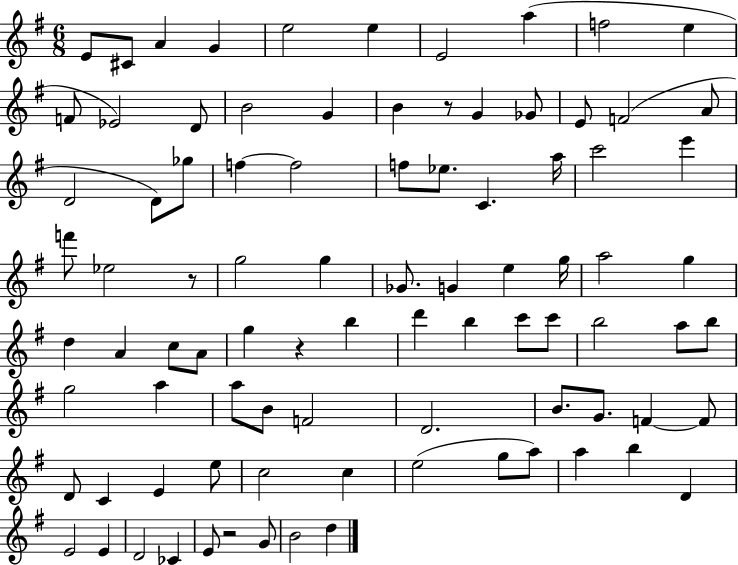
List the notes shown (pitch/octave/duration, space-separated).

E4/e C#4/e A4/q G4/q E5/h E5/q E4/h A5/q F5/h E5/q F4/e Eb4/h D4/e B4/h G4/q B4/q R/e G4/q Gb4/e E4/e F4/h A4/e D4/h D4/e Gb5/e F5/q F5/h F5/e Eb5/e. C4/q. A5/s C6/h E6/q F6/e Eb5/h R/e G5/h G5/q Gb4/e. G4/q E5/q G5/s A5/h G5/q D5/q A4/q C5/e A4/e G5/q R/q B5/q D6/q B5/q C6/e C6/e B5/h A5/e B5/e G5/h A5/q A5/e B4/e F4/h D4/h. B4/e. G4/e. F4/q F4/e D4/e C4/q E4/q E5/e C5/h C5/q E5/h G5/e A5/e A5/q B5/q D4/q E4/h E4/q D4/h Cb4/q E4/e R/h G4/e B4/h D5/q